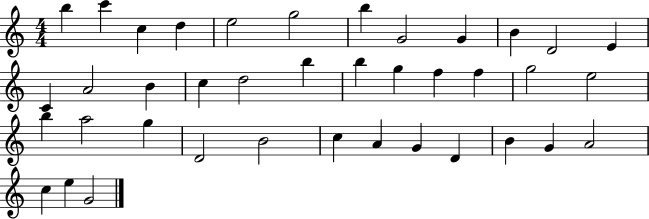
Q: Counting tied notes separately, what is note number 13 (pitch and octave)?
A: C4